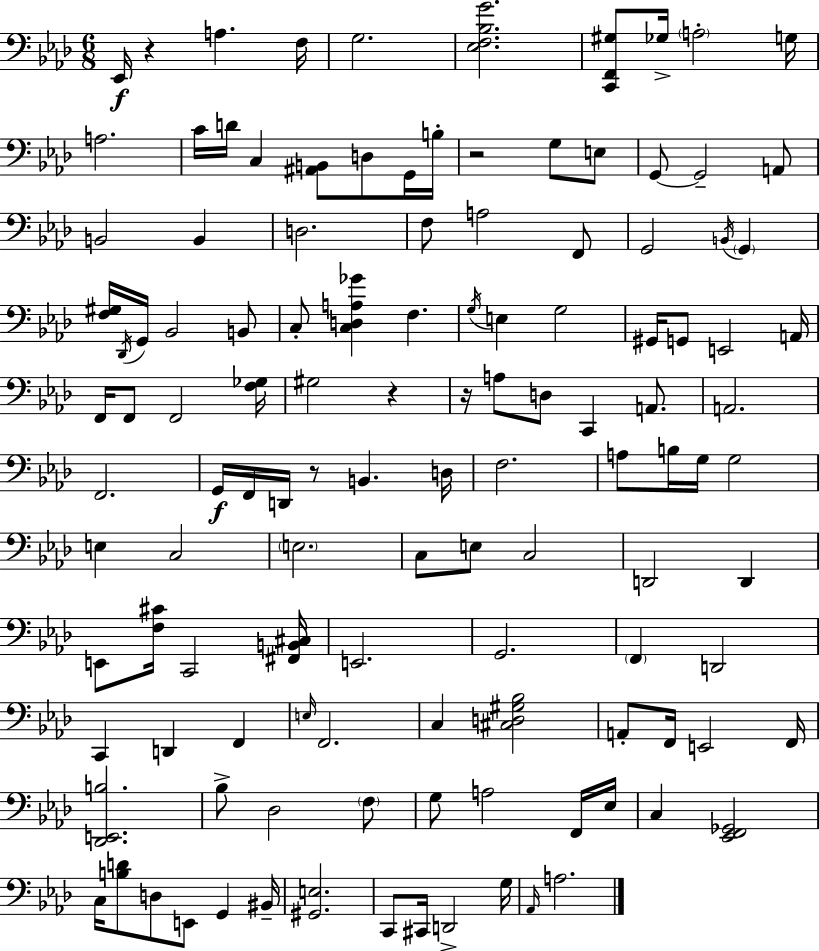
{
  \clef bass
  \numericTimeSignature
  \time 6/8
  \key f \minor
  ees,16\f r4 a4. f16 | g2. | <ees f bes g'>2. | <c, f, gis>8 ges16-> \parenthesize a2-. g16 | \break a2. | c'16 d'16 c4 <ais, b,>8 d8 g,16 b16-. | r2 g8 e8 | g,8~ g,2-- a,8 | \break b,2 b,4 | d2. | f8 a2 f,8 | g,2 \acciaccatura { b,16 } \parenthesize g,4 | \break <f gis>16 \acciaccatura { des,16 } g,16 bes,2 b,8 | c8-. <c d a ges'>4 f4. | \acciaccatura { g16 } e4 g2 | gis,16 g,8 e,2 a,16 | \break f,16 f,8 f,2 <f ges>16 | gis2 r4 | r16 a8 d8 c,4 a,8. | a,2. | \break f,2. | g,16\f f,16 d,16 r8 b,4. d16 | f2. | a8 b16 g16 g2 | \break e4 c2 | \parenthesize e2. | c8 e8 c2 | d,2 d,4 | \break e,8 <f cis'>16 c,2 <fis, b, cis>16 | e,2. | g,2. | \parenthesize f,4 d,2 | \break c,4 d,4 f,4 | \grace { e16 } f,2. | c4 <cis d gis bes>2 | a,8-. f,16 e,2 f,16 | \break <des, e, b>2. | bes8-> des2 \parenthesize f8 | g8 a2 f,16 ees16 | c4 <ees, f, ges,>2 | \break c16 <b d'>8 d8 e,8 g,4 bis,16-- | <gis, e>2. | c,8 cis,16 d,2-> g16 | \grace { aes,16 } a2. | \break \bar "|."
}